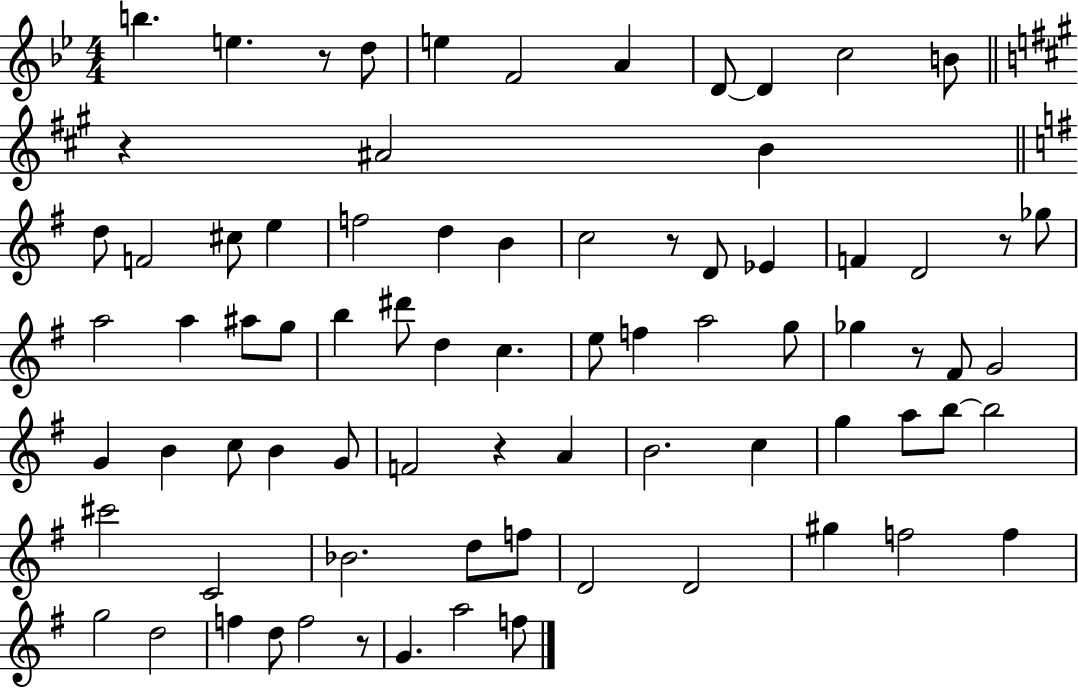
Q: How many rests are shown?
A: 7